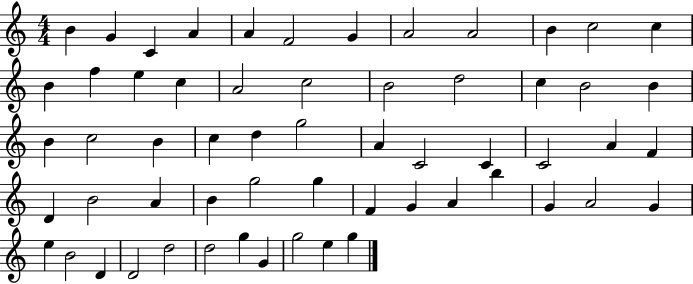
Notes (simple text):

B4/q G4/q C4/q A4/q A4/q F4/h G4/q A4/h A4/h B4/q C5/h C5/q B4/q F5/q E5/q C5/q A4/h C5/h B4/h D5/h C5/q B4/h B4/q B4/q C5/h B4/q C5/q D5/q G5/h A4/q C4/h C4/q C4/h A4/q F4/q D4/q B4/h A4/q B4/q G5/h G5/q F4/q G4/q A4/q B5/q G4/q A4/h G4/q E5/q B4/h D4/q D4/h D5/h D5/h G5/q G4/q G5/h E5/q G5/q